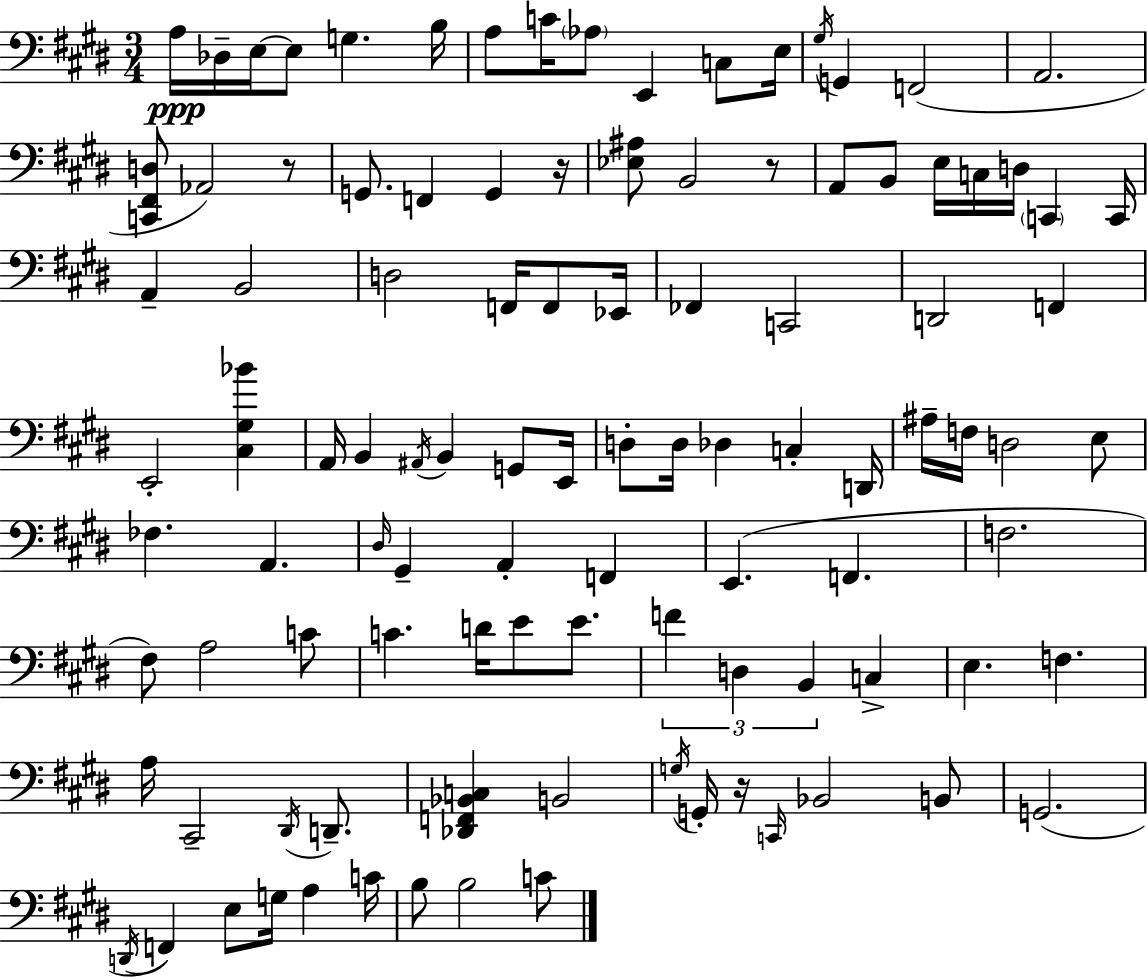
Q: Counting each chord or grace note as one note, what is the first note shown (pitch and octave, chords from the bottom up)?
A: A3